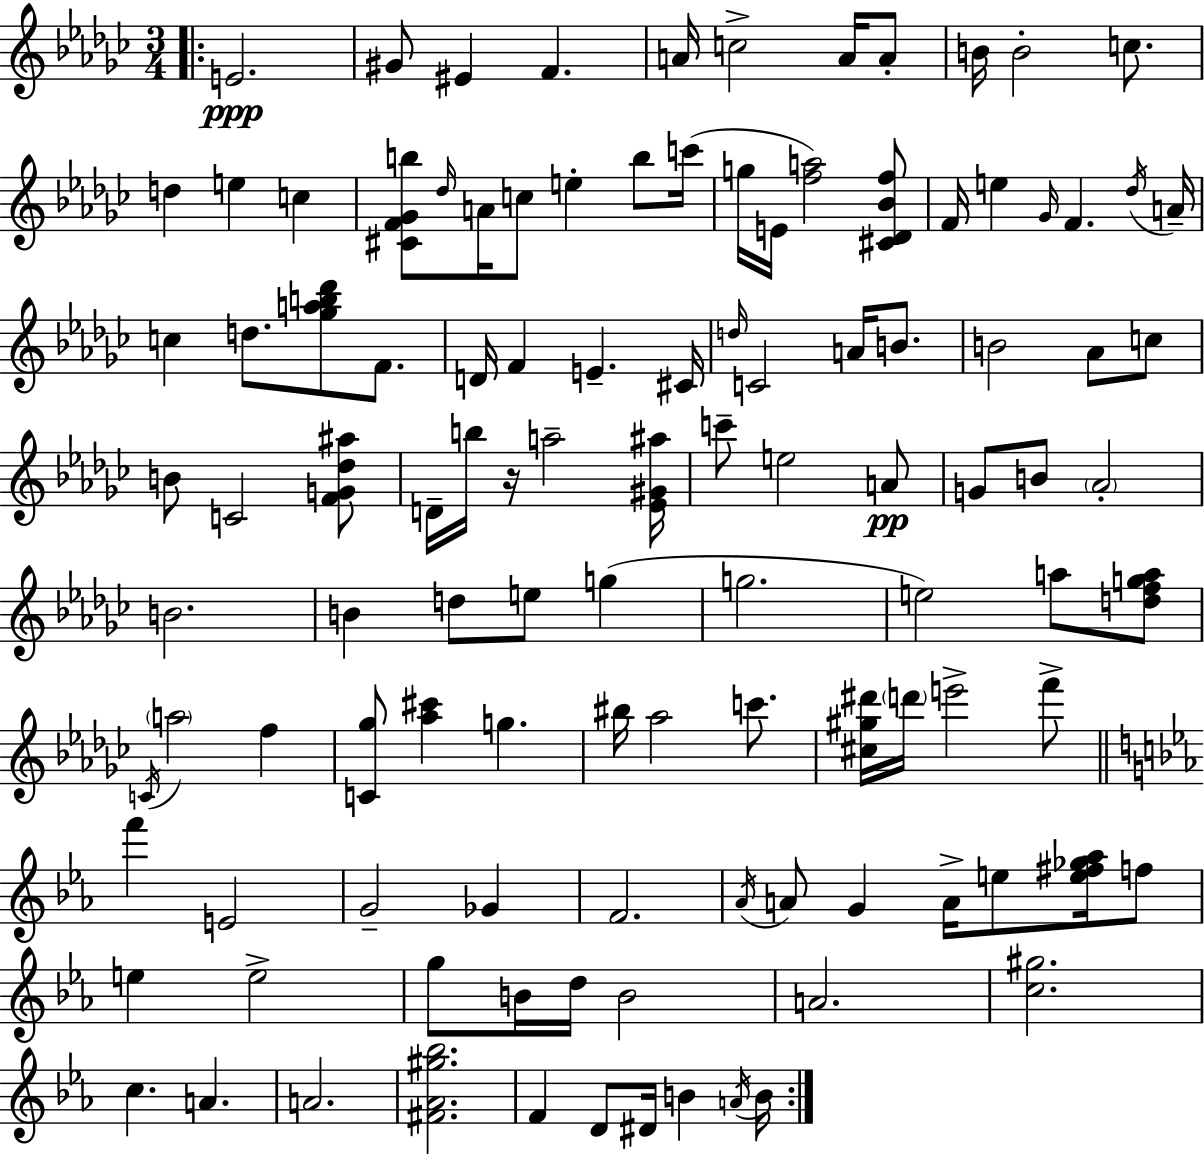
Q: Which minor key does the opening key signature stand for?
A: Eb minor